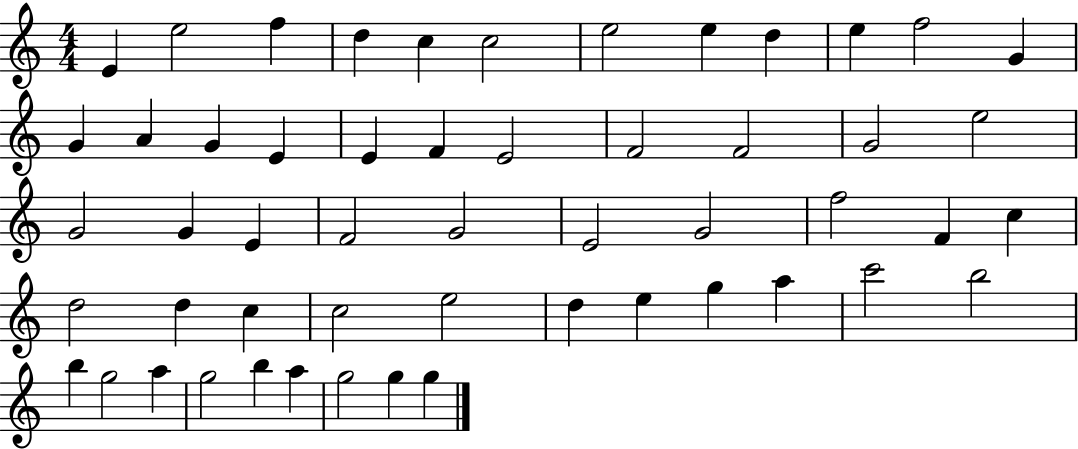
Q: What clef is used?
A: treble